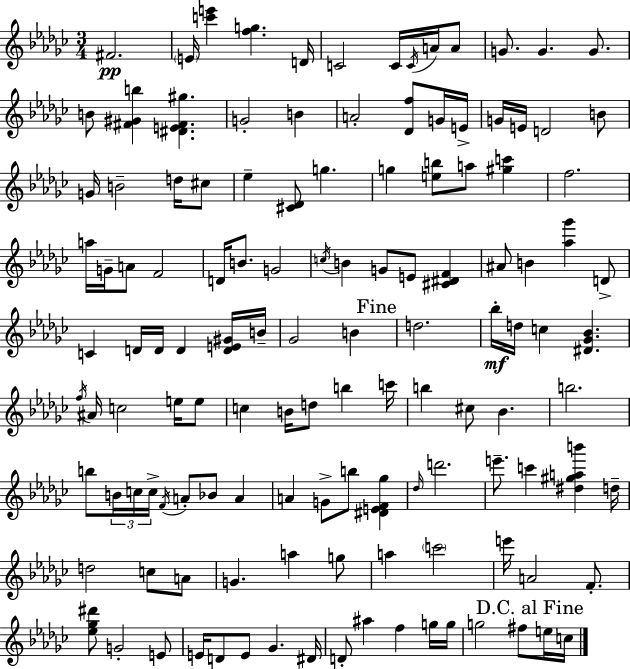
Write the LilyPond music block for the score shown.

{
  \clef treble
  \numericTimeSignature
  \time 3/4
  \key ees \minor
  fis'2.\pp | \parenthesize e'16 <c''' e'''>4 <f'' g''>4. d'16 | c'2 c'16 \acciaccatura { c'16 } a'16 a'8 | g'8. g'4. g'8. | \break b'8 <fis' gis' b''>4 <dis' e' fis' gis''>4. | g'2-. b'4 | a'2-. <des' f''>8 g'16 e'16-> | g'16 e'16 d'2 b'8 | \break g'16 b'2-- d''16 cis''8 | ees''4-- <cis' des'>8 g''4. | g''4 <e'' b''>8 a''8 <gis'' c'''>4 | f''2. | \break a''16 g'16-- a'8 f'2 | d'16 b'8. g'2 | \acciaccatura { c''16 } b'4 g'8 e'8 <cis' dis' f'>4 | ais'8 b'4 <aes'' ges'''>4 d'8-> | \break c'4 d'16 d'16 d'4 <d' e' gis'>16 b'16-- | ges'2 b'4 | \once \override Score.RehearsalMark.break-visibility = #begin-of-line-invisible \once \override Score.RehearsalMark.self-alignment-X = #RIGHT \mark "Fine" d''2. | bes''16-.\mf d''16 c''4 <dis' ges' bes'>4. | \break \acciaccatura { f''16 } ais'16 c''2 e''16 e''8 | c''4 b'16 d''8 b''4 c'''16 | b''4 cis''8 bes'4. | b''2. | \break b''8 \tuplet 3/2 { b'16 c''16 c''16-> } \acciaccatura { f'16 } a'8-. bes'8 a'4 | a'4 g'8-> b''8 <dis' e' f' ges''>4 | \grace { des''16 } d'''2. | e'''8.-- c'''4 <dis'' gis'' a'' b'''>4 d''16-- | \break d''2 c''8 a'8 | g'4. a''4 g''8 | a''4 \parenthesize c'''2 | e'''16 a'2 f'8.-. | \break <ees'' ges'' dis'''>8 g'2-. e'8 | e'16 d'8 e'8 ges'4. dis'16 | d'8-. ais''4 f''4 g''16 g''16 | g''2 fis''8 e''16 c''16 | \break \once \override Score.RehearsalMark.break-visibility = #begin-of-line-invisible \once \override Score.RehearsalMark.self-alignment-X = #RIGHT \mark "D.C. al Fine" \bar "|."
}